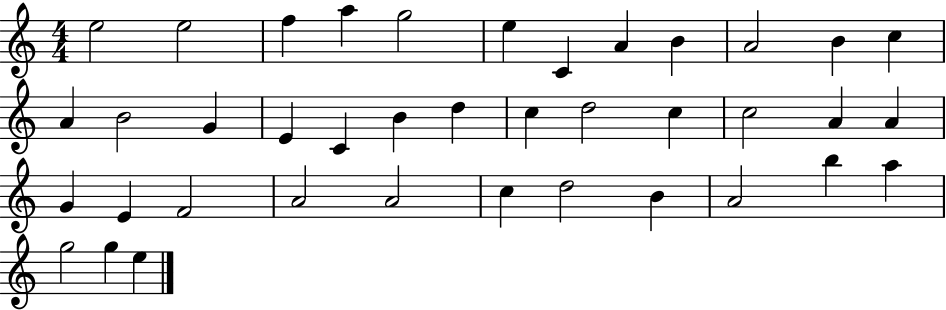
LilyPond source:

{
  \clef treble
  \numericTimeSignature
  \time 4/4
  \key c \major
  e''2 e''2 | f''4 a''4 g''2 | e''4 c'4 a'4 b'4 | a'2 b'4 c''4 | \break a'4 b'2 g'4 | e'4 c'4 b'4 d''4 | c''4 d''2 c''4 | c''2 a'4 a'4 | \break g'4 e'4 f'2 | a'2 a'2 | c''4 d''2 b'4 | a'2 b''4 a''4 | \break g''2 g''4 e''4 | \bar "|."
}